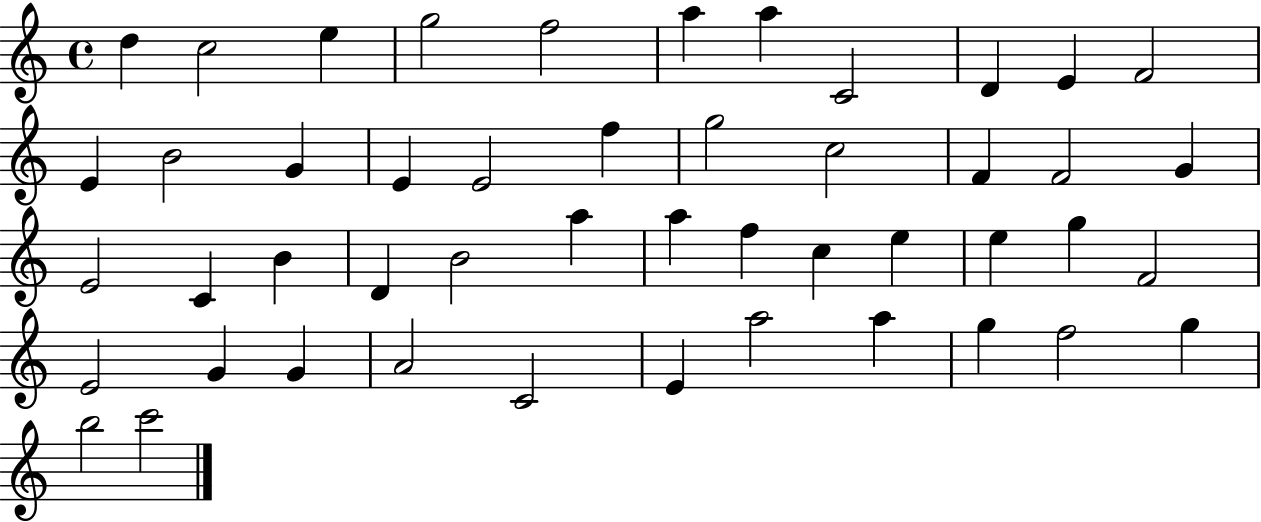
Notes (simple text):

D5/q C5/h E5/q G5/h F5/h A5/q A5/q C4/h D4/q E4/q F4/h E4/q B4/h G4/q E4/q E4/h F5/q G5/h C5/h F4/q F4/h G4/q E4/h C4/q B4/q D4/q B4/h A5/q A5/q F5/q C5/q E5/q E5/q G5/q F4/h E4/h G4/q G4/q A4/h C4/h E4/q A5/h A5/q G5/q F5/h G5/q B5/h C6/h